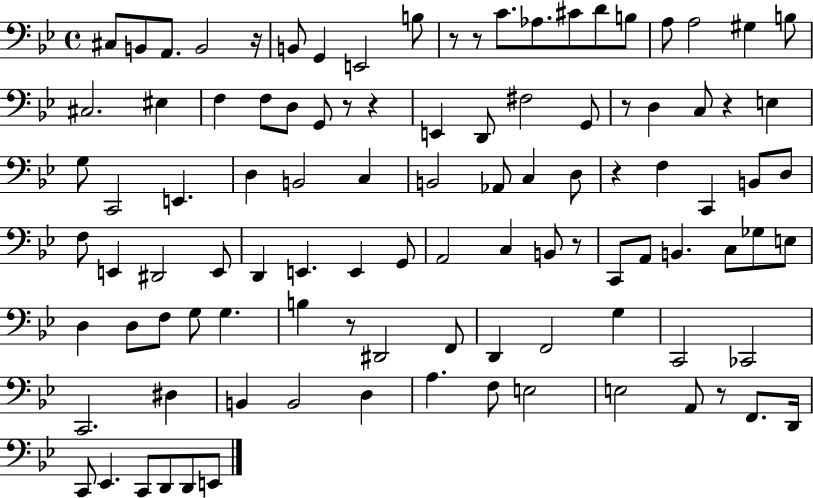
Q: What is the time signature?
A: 4/4